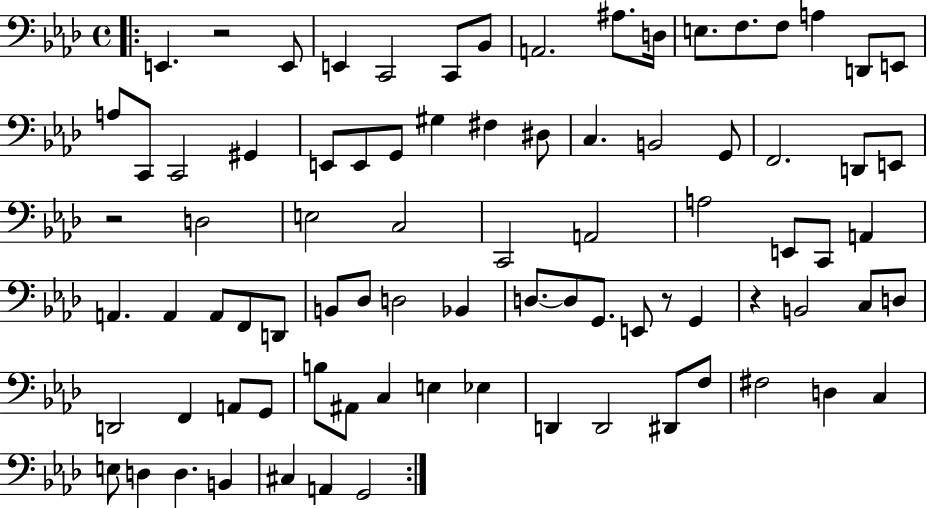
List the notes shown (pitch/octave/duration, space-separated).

E2/q. R/h E2/e E2/q C2/h C2/e Bb2/e A2/h. A#3/e. D3/s E3/e. F3/e. F3/e A3/q D2/e E2/e A3/e C2/e C2/h G#2/q E2/e E2/e G2/e G#3/q F#3/q D#3/e C3/q. B2/h G2/e F2/h. D2/e E2/e R/h D3/h E3/h C3/h C2/h A2/h A3/h E2/e C2/e A2/q A2/q. A2/q A2/e F2/e D2/e B2/e Db3/e D3/h Bb2/q D3/e. D3/e G2/e. E2/e R/e G2/q R/q B2/h C3/e D3/e D2/h F2/q A2/e G2/e B3/e A#2/e C3/q E3/q Eb3/q D2/q D2/h D#2/e F3/e F#3/h D3/q C3/q E3/e D3/q D3/q. B2/q C#3/q A2/q G2/h